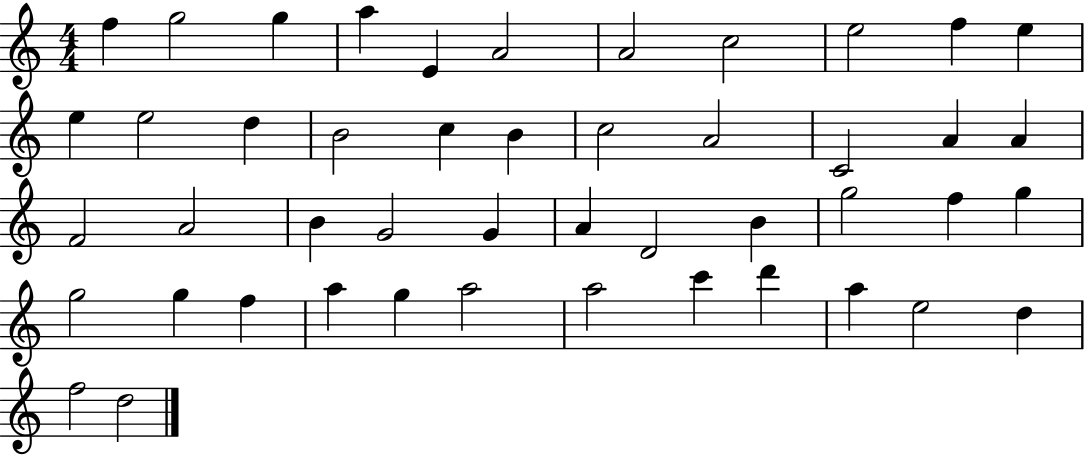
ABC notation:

X:1
T:
M:4/4
L:1/8
K:C
f2 g4 g2 | a2 E2 A4 | A4 c4 | e4 f2 e2 |
e2 e4 d2 | B4 c2 B2 | c4 A4 | C4 A2 A2 |
F4 A4 | B2 G4 G2 | A2 D4 B2 | g4 f2 g2 |
g4 g2 f2 | a2 g2 a4 | a4 c'2 d'2 | a2 e4 d2 |
f4 d4 |]